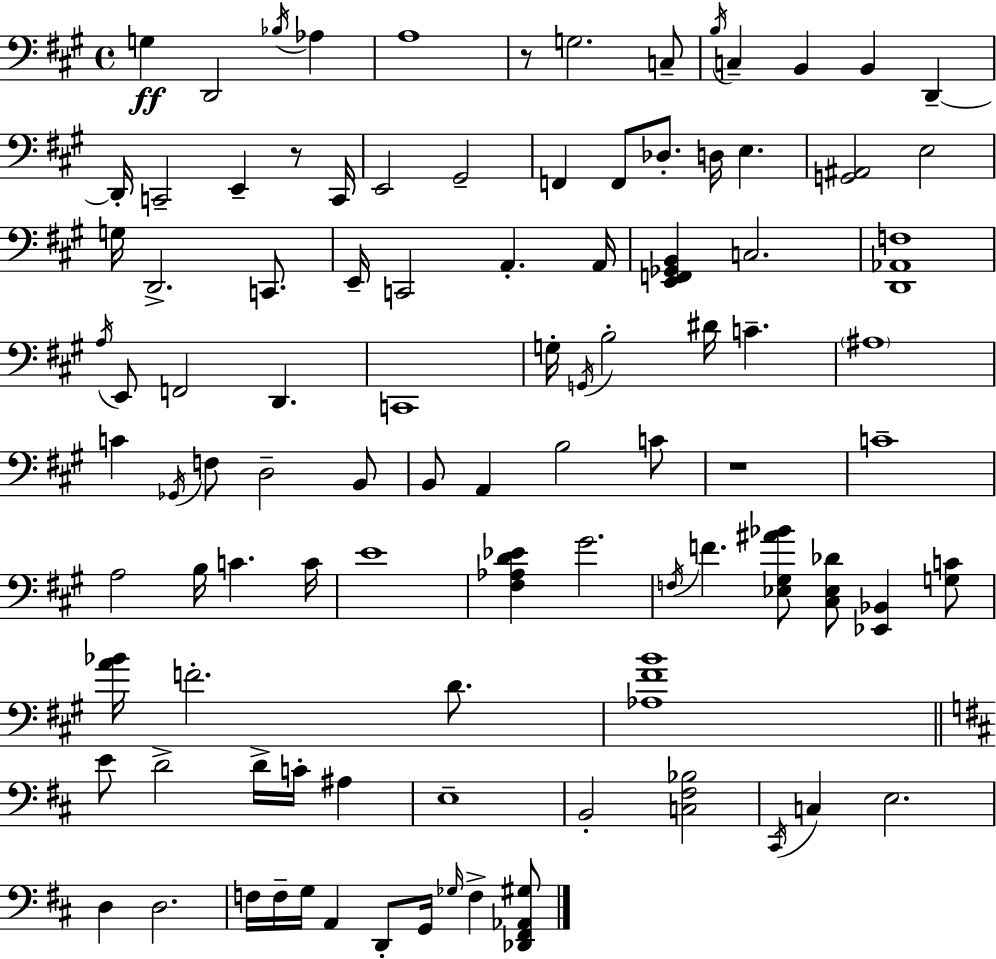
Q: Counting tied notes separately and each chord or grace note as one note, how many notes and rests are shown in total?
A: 98